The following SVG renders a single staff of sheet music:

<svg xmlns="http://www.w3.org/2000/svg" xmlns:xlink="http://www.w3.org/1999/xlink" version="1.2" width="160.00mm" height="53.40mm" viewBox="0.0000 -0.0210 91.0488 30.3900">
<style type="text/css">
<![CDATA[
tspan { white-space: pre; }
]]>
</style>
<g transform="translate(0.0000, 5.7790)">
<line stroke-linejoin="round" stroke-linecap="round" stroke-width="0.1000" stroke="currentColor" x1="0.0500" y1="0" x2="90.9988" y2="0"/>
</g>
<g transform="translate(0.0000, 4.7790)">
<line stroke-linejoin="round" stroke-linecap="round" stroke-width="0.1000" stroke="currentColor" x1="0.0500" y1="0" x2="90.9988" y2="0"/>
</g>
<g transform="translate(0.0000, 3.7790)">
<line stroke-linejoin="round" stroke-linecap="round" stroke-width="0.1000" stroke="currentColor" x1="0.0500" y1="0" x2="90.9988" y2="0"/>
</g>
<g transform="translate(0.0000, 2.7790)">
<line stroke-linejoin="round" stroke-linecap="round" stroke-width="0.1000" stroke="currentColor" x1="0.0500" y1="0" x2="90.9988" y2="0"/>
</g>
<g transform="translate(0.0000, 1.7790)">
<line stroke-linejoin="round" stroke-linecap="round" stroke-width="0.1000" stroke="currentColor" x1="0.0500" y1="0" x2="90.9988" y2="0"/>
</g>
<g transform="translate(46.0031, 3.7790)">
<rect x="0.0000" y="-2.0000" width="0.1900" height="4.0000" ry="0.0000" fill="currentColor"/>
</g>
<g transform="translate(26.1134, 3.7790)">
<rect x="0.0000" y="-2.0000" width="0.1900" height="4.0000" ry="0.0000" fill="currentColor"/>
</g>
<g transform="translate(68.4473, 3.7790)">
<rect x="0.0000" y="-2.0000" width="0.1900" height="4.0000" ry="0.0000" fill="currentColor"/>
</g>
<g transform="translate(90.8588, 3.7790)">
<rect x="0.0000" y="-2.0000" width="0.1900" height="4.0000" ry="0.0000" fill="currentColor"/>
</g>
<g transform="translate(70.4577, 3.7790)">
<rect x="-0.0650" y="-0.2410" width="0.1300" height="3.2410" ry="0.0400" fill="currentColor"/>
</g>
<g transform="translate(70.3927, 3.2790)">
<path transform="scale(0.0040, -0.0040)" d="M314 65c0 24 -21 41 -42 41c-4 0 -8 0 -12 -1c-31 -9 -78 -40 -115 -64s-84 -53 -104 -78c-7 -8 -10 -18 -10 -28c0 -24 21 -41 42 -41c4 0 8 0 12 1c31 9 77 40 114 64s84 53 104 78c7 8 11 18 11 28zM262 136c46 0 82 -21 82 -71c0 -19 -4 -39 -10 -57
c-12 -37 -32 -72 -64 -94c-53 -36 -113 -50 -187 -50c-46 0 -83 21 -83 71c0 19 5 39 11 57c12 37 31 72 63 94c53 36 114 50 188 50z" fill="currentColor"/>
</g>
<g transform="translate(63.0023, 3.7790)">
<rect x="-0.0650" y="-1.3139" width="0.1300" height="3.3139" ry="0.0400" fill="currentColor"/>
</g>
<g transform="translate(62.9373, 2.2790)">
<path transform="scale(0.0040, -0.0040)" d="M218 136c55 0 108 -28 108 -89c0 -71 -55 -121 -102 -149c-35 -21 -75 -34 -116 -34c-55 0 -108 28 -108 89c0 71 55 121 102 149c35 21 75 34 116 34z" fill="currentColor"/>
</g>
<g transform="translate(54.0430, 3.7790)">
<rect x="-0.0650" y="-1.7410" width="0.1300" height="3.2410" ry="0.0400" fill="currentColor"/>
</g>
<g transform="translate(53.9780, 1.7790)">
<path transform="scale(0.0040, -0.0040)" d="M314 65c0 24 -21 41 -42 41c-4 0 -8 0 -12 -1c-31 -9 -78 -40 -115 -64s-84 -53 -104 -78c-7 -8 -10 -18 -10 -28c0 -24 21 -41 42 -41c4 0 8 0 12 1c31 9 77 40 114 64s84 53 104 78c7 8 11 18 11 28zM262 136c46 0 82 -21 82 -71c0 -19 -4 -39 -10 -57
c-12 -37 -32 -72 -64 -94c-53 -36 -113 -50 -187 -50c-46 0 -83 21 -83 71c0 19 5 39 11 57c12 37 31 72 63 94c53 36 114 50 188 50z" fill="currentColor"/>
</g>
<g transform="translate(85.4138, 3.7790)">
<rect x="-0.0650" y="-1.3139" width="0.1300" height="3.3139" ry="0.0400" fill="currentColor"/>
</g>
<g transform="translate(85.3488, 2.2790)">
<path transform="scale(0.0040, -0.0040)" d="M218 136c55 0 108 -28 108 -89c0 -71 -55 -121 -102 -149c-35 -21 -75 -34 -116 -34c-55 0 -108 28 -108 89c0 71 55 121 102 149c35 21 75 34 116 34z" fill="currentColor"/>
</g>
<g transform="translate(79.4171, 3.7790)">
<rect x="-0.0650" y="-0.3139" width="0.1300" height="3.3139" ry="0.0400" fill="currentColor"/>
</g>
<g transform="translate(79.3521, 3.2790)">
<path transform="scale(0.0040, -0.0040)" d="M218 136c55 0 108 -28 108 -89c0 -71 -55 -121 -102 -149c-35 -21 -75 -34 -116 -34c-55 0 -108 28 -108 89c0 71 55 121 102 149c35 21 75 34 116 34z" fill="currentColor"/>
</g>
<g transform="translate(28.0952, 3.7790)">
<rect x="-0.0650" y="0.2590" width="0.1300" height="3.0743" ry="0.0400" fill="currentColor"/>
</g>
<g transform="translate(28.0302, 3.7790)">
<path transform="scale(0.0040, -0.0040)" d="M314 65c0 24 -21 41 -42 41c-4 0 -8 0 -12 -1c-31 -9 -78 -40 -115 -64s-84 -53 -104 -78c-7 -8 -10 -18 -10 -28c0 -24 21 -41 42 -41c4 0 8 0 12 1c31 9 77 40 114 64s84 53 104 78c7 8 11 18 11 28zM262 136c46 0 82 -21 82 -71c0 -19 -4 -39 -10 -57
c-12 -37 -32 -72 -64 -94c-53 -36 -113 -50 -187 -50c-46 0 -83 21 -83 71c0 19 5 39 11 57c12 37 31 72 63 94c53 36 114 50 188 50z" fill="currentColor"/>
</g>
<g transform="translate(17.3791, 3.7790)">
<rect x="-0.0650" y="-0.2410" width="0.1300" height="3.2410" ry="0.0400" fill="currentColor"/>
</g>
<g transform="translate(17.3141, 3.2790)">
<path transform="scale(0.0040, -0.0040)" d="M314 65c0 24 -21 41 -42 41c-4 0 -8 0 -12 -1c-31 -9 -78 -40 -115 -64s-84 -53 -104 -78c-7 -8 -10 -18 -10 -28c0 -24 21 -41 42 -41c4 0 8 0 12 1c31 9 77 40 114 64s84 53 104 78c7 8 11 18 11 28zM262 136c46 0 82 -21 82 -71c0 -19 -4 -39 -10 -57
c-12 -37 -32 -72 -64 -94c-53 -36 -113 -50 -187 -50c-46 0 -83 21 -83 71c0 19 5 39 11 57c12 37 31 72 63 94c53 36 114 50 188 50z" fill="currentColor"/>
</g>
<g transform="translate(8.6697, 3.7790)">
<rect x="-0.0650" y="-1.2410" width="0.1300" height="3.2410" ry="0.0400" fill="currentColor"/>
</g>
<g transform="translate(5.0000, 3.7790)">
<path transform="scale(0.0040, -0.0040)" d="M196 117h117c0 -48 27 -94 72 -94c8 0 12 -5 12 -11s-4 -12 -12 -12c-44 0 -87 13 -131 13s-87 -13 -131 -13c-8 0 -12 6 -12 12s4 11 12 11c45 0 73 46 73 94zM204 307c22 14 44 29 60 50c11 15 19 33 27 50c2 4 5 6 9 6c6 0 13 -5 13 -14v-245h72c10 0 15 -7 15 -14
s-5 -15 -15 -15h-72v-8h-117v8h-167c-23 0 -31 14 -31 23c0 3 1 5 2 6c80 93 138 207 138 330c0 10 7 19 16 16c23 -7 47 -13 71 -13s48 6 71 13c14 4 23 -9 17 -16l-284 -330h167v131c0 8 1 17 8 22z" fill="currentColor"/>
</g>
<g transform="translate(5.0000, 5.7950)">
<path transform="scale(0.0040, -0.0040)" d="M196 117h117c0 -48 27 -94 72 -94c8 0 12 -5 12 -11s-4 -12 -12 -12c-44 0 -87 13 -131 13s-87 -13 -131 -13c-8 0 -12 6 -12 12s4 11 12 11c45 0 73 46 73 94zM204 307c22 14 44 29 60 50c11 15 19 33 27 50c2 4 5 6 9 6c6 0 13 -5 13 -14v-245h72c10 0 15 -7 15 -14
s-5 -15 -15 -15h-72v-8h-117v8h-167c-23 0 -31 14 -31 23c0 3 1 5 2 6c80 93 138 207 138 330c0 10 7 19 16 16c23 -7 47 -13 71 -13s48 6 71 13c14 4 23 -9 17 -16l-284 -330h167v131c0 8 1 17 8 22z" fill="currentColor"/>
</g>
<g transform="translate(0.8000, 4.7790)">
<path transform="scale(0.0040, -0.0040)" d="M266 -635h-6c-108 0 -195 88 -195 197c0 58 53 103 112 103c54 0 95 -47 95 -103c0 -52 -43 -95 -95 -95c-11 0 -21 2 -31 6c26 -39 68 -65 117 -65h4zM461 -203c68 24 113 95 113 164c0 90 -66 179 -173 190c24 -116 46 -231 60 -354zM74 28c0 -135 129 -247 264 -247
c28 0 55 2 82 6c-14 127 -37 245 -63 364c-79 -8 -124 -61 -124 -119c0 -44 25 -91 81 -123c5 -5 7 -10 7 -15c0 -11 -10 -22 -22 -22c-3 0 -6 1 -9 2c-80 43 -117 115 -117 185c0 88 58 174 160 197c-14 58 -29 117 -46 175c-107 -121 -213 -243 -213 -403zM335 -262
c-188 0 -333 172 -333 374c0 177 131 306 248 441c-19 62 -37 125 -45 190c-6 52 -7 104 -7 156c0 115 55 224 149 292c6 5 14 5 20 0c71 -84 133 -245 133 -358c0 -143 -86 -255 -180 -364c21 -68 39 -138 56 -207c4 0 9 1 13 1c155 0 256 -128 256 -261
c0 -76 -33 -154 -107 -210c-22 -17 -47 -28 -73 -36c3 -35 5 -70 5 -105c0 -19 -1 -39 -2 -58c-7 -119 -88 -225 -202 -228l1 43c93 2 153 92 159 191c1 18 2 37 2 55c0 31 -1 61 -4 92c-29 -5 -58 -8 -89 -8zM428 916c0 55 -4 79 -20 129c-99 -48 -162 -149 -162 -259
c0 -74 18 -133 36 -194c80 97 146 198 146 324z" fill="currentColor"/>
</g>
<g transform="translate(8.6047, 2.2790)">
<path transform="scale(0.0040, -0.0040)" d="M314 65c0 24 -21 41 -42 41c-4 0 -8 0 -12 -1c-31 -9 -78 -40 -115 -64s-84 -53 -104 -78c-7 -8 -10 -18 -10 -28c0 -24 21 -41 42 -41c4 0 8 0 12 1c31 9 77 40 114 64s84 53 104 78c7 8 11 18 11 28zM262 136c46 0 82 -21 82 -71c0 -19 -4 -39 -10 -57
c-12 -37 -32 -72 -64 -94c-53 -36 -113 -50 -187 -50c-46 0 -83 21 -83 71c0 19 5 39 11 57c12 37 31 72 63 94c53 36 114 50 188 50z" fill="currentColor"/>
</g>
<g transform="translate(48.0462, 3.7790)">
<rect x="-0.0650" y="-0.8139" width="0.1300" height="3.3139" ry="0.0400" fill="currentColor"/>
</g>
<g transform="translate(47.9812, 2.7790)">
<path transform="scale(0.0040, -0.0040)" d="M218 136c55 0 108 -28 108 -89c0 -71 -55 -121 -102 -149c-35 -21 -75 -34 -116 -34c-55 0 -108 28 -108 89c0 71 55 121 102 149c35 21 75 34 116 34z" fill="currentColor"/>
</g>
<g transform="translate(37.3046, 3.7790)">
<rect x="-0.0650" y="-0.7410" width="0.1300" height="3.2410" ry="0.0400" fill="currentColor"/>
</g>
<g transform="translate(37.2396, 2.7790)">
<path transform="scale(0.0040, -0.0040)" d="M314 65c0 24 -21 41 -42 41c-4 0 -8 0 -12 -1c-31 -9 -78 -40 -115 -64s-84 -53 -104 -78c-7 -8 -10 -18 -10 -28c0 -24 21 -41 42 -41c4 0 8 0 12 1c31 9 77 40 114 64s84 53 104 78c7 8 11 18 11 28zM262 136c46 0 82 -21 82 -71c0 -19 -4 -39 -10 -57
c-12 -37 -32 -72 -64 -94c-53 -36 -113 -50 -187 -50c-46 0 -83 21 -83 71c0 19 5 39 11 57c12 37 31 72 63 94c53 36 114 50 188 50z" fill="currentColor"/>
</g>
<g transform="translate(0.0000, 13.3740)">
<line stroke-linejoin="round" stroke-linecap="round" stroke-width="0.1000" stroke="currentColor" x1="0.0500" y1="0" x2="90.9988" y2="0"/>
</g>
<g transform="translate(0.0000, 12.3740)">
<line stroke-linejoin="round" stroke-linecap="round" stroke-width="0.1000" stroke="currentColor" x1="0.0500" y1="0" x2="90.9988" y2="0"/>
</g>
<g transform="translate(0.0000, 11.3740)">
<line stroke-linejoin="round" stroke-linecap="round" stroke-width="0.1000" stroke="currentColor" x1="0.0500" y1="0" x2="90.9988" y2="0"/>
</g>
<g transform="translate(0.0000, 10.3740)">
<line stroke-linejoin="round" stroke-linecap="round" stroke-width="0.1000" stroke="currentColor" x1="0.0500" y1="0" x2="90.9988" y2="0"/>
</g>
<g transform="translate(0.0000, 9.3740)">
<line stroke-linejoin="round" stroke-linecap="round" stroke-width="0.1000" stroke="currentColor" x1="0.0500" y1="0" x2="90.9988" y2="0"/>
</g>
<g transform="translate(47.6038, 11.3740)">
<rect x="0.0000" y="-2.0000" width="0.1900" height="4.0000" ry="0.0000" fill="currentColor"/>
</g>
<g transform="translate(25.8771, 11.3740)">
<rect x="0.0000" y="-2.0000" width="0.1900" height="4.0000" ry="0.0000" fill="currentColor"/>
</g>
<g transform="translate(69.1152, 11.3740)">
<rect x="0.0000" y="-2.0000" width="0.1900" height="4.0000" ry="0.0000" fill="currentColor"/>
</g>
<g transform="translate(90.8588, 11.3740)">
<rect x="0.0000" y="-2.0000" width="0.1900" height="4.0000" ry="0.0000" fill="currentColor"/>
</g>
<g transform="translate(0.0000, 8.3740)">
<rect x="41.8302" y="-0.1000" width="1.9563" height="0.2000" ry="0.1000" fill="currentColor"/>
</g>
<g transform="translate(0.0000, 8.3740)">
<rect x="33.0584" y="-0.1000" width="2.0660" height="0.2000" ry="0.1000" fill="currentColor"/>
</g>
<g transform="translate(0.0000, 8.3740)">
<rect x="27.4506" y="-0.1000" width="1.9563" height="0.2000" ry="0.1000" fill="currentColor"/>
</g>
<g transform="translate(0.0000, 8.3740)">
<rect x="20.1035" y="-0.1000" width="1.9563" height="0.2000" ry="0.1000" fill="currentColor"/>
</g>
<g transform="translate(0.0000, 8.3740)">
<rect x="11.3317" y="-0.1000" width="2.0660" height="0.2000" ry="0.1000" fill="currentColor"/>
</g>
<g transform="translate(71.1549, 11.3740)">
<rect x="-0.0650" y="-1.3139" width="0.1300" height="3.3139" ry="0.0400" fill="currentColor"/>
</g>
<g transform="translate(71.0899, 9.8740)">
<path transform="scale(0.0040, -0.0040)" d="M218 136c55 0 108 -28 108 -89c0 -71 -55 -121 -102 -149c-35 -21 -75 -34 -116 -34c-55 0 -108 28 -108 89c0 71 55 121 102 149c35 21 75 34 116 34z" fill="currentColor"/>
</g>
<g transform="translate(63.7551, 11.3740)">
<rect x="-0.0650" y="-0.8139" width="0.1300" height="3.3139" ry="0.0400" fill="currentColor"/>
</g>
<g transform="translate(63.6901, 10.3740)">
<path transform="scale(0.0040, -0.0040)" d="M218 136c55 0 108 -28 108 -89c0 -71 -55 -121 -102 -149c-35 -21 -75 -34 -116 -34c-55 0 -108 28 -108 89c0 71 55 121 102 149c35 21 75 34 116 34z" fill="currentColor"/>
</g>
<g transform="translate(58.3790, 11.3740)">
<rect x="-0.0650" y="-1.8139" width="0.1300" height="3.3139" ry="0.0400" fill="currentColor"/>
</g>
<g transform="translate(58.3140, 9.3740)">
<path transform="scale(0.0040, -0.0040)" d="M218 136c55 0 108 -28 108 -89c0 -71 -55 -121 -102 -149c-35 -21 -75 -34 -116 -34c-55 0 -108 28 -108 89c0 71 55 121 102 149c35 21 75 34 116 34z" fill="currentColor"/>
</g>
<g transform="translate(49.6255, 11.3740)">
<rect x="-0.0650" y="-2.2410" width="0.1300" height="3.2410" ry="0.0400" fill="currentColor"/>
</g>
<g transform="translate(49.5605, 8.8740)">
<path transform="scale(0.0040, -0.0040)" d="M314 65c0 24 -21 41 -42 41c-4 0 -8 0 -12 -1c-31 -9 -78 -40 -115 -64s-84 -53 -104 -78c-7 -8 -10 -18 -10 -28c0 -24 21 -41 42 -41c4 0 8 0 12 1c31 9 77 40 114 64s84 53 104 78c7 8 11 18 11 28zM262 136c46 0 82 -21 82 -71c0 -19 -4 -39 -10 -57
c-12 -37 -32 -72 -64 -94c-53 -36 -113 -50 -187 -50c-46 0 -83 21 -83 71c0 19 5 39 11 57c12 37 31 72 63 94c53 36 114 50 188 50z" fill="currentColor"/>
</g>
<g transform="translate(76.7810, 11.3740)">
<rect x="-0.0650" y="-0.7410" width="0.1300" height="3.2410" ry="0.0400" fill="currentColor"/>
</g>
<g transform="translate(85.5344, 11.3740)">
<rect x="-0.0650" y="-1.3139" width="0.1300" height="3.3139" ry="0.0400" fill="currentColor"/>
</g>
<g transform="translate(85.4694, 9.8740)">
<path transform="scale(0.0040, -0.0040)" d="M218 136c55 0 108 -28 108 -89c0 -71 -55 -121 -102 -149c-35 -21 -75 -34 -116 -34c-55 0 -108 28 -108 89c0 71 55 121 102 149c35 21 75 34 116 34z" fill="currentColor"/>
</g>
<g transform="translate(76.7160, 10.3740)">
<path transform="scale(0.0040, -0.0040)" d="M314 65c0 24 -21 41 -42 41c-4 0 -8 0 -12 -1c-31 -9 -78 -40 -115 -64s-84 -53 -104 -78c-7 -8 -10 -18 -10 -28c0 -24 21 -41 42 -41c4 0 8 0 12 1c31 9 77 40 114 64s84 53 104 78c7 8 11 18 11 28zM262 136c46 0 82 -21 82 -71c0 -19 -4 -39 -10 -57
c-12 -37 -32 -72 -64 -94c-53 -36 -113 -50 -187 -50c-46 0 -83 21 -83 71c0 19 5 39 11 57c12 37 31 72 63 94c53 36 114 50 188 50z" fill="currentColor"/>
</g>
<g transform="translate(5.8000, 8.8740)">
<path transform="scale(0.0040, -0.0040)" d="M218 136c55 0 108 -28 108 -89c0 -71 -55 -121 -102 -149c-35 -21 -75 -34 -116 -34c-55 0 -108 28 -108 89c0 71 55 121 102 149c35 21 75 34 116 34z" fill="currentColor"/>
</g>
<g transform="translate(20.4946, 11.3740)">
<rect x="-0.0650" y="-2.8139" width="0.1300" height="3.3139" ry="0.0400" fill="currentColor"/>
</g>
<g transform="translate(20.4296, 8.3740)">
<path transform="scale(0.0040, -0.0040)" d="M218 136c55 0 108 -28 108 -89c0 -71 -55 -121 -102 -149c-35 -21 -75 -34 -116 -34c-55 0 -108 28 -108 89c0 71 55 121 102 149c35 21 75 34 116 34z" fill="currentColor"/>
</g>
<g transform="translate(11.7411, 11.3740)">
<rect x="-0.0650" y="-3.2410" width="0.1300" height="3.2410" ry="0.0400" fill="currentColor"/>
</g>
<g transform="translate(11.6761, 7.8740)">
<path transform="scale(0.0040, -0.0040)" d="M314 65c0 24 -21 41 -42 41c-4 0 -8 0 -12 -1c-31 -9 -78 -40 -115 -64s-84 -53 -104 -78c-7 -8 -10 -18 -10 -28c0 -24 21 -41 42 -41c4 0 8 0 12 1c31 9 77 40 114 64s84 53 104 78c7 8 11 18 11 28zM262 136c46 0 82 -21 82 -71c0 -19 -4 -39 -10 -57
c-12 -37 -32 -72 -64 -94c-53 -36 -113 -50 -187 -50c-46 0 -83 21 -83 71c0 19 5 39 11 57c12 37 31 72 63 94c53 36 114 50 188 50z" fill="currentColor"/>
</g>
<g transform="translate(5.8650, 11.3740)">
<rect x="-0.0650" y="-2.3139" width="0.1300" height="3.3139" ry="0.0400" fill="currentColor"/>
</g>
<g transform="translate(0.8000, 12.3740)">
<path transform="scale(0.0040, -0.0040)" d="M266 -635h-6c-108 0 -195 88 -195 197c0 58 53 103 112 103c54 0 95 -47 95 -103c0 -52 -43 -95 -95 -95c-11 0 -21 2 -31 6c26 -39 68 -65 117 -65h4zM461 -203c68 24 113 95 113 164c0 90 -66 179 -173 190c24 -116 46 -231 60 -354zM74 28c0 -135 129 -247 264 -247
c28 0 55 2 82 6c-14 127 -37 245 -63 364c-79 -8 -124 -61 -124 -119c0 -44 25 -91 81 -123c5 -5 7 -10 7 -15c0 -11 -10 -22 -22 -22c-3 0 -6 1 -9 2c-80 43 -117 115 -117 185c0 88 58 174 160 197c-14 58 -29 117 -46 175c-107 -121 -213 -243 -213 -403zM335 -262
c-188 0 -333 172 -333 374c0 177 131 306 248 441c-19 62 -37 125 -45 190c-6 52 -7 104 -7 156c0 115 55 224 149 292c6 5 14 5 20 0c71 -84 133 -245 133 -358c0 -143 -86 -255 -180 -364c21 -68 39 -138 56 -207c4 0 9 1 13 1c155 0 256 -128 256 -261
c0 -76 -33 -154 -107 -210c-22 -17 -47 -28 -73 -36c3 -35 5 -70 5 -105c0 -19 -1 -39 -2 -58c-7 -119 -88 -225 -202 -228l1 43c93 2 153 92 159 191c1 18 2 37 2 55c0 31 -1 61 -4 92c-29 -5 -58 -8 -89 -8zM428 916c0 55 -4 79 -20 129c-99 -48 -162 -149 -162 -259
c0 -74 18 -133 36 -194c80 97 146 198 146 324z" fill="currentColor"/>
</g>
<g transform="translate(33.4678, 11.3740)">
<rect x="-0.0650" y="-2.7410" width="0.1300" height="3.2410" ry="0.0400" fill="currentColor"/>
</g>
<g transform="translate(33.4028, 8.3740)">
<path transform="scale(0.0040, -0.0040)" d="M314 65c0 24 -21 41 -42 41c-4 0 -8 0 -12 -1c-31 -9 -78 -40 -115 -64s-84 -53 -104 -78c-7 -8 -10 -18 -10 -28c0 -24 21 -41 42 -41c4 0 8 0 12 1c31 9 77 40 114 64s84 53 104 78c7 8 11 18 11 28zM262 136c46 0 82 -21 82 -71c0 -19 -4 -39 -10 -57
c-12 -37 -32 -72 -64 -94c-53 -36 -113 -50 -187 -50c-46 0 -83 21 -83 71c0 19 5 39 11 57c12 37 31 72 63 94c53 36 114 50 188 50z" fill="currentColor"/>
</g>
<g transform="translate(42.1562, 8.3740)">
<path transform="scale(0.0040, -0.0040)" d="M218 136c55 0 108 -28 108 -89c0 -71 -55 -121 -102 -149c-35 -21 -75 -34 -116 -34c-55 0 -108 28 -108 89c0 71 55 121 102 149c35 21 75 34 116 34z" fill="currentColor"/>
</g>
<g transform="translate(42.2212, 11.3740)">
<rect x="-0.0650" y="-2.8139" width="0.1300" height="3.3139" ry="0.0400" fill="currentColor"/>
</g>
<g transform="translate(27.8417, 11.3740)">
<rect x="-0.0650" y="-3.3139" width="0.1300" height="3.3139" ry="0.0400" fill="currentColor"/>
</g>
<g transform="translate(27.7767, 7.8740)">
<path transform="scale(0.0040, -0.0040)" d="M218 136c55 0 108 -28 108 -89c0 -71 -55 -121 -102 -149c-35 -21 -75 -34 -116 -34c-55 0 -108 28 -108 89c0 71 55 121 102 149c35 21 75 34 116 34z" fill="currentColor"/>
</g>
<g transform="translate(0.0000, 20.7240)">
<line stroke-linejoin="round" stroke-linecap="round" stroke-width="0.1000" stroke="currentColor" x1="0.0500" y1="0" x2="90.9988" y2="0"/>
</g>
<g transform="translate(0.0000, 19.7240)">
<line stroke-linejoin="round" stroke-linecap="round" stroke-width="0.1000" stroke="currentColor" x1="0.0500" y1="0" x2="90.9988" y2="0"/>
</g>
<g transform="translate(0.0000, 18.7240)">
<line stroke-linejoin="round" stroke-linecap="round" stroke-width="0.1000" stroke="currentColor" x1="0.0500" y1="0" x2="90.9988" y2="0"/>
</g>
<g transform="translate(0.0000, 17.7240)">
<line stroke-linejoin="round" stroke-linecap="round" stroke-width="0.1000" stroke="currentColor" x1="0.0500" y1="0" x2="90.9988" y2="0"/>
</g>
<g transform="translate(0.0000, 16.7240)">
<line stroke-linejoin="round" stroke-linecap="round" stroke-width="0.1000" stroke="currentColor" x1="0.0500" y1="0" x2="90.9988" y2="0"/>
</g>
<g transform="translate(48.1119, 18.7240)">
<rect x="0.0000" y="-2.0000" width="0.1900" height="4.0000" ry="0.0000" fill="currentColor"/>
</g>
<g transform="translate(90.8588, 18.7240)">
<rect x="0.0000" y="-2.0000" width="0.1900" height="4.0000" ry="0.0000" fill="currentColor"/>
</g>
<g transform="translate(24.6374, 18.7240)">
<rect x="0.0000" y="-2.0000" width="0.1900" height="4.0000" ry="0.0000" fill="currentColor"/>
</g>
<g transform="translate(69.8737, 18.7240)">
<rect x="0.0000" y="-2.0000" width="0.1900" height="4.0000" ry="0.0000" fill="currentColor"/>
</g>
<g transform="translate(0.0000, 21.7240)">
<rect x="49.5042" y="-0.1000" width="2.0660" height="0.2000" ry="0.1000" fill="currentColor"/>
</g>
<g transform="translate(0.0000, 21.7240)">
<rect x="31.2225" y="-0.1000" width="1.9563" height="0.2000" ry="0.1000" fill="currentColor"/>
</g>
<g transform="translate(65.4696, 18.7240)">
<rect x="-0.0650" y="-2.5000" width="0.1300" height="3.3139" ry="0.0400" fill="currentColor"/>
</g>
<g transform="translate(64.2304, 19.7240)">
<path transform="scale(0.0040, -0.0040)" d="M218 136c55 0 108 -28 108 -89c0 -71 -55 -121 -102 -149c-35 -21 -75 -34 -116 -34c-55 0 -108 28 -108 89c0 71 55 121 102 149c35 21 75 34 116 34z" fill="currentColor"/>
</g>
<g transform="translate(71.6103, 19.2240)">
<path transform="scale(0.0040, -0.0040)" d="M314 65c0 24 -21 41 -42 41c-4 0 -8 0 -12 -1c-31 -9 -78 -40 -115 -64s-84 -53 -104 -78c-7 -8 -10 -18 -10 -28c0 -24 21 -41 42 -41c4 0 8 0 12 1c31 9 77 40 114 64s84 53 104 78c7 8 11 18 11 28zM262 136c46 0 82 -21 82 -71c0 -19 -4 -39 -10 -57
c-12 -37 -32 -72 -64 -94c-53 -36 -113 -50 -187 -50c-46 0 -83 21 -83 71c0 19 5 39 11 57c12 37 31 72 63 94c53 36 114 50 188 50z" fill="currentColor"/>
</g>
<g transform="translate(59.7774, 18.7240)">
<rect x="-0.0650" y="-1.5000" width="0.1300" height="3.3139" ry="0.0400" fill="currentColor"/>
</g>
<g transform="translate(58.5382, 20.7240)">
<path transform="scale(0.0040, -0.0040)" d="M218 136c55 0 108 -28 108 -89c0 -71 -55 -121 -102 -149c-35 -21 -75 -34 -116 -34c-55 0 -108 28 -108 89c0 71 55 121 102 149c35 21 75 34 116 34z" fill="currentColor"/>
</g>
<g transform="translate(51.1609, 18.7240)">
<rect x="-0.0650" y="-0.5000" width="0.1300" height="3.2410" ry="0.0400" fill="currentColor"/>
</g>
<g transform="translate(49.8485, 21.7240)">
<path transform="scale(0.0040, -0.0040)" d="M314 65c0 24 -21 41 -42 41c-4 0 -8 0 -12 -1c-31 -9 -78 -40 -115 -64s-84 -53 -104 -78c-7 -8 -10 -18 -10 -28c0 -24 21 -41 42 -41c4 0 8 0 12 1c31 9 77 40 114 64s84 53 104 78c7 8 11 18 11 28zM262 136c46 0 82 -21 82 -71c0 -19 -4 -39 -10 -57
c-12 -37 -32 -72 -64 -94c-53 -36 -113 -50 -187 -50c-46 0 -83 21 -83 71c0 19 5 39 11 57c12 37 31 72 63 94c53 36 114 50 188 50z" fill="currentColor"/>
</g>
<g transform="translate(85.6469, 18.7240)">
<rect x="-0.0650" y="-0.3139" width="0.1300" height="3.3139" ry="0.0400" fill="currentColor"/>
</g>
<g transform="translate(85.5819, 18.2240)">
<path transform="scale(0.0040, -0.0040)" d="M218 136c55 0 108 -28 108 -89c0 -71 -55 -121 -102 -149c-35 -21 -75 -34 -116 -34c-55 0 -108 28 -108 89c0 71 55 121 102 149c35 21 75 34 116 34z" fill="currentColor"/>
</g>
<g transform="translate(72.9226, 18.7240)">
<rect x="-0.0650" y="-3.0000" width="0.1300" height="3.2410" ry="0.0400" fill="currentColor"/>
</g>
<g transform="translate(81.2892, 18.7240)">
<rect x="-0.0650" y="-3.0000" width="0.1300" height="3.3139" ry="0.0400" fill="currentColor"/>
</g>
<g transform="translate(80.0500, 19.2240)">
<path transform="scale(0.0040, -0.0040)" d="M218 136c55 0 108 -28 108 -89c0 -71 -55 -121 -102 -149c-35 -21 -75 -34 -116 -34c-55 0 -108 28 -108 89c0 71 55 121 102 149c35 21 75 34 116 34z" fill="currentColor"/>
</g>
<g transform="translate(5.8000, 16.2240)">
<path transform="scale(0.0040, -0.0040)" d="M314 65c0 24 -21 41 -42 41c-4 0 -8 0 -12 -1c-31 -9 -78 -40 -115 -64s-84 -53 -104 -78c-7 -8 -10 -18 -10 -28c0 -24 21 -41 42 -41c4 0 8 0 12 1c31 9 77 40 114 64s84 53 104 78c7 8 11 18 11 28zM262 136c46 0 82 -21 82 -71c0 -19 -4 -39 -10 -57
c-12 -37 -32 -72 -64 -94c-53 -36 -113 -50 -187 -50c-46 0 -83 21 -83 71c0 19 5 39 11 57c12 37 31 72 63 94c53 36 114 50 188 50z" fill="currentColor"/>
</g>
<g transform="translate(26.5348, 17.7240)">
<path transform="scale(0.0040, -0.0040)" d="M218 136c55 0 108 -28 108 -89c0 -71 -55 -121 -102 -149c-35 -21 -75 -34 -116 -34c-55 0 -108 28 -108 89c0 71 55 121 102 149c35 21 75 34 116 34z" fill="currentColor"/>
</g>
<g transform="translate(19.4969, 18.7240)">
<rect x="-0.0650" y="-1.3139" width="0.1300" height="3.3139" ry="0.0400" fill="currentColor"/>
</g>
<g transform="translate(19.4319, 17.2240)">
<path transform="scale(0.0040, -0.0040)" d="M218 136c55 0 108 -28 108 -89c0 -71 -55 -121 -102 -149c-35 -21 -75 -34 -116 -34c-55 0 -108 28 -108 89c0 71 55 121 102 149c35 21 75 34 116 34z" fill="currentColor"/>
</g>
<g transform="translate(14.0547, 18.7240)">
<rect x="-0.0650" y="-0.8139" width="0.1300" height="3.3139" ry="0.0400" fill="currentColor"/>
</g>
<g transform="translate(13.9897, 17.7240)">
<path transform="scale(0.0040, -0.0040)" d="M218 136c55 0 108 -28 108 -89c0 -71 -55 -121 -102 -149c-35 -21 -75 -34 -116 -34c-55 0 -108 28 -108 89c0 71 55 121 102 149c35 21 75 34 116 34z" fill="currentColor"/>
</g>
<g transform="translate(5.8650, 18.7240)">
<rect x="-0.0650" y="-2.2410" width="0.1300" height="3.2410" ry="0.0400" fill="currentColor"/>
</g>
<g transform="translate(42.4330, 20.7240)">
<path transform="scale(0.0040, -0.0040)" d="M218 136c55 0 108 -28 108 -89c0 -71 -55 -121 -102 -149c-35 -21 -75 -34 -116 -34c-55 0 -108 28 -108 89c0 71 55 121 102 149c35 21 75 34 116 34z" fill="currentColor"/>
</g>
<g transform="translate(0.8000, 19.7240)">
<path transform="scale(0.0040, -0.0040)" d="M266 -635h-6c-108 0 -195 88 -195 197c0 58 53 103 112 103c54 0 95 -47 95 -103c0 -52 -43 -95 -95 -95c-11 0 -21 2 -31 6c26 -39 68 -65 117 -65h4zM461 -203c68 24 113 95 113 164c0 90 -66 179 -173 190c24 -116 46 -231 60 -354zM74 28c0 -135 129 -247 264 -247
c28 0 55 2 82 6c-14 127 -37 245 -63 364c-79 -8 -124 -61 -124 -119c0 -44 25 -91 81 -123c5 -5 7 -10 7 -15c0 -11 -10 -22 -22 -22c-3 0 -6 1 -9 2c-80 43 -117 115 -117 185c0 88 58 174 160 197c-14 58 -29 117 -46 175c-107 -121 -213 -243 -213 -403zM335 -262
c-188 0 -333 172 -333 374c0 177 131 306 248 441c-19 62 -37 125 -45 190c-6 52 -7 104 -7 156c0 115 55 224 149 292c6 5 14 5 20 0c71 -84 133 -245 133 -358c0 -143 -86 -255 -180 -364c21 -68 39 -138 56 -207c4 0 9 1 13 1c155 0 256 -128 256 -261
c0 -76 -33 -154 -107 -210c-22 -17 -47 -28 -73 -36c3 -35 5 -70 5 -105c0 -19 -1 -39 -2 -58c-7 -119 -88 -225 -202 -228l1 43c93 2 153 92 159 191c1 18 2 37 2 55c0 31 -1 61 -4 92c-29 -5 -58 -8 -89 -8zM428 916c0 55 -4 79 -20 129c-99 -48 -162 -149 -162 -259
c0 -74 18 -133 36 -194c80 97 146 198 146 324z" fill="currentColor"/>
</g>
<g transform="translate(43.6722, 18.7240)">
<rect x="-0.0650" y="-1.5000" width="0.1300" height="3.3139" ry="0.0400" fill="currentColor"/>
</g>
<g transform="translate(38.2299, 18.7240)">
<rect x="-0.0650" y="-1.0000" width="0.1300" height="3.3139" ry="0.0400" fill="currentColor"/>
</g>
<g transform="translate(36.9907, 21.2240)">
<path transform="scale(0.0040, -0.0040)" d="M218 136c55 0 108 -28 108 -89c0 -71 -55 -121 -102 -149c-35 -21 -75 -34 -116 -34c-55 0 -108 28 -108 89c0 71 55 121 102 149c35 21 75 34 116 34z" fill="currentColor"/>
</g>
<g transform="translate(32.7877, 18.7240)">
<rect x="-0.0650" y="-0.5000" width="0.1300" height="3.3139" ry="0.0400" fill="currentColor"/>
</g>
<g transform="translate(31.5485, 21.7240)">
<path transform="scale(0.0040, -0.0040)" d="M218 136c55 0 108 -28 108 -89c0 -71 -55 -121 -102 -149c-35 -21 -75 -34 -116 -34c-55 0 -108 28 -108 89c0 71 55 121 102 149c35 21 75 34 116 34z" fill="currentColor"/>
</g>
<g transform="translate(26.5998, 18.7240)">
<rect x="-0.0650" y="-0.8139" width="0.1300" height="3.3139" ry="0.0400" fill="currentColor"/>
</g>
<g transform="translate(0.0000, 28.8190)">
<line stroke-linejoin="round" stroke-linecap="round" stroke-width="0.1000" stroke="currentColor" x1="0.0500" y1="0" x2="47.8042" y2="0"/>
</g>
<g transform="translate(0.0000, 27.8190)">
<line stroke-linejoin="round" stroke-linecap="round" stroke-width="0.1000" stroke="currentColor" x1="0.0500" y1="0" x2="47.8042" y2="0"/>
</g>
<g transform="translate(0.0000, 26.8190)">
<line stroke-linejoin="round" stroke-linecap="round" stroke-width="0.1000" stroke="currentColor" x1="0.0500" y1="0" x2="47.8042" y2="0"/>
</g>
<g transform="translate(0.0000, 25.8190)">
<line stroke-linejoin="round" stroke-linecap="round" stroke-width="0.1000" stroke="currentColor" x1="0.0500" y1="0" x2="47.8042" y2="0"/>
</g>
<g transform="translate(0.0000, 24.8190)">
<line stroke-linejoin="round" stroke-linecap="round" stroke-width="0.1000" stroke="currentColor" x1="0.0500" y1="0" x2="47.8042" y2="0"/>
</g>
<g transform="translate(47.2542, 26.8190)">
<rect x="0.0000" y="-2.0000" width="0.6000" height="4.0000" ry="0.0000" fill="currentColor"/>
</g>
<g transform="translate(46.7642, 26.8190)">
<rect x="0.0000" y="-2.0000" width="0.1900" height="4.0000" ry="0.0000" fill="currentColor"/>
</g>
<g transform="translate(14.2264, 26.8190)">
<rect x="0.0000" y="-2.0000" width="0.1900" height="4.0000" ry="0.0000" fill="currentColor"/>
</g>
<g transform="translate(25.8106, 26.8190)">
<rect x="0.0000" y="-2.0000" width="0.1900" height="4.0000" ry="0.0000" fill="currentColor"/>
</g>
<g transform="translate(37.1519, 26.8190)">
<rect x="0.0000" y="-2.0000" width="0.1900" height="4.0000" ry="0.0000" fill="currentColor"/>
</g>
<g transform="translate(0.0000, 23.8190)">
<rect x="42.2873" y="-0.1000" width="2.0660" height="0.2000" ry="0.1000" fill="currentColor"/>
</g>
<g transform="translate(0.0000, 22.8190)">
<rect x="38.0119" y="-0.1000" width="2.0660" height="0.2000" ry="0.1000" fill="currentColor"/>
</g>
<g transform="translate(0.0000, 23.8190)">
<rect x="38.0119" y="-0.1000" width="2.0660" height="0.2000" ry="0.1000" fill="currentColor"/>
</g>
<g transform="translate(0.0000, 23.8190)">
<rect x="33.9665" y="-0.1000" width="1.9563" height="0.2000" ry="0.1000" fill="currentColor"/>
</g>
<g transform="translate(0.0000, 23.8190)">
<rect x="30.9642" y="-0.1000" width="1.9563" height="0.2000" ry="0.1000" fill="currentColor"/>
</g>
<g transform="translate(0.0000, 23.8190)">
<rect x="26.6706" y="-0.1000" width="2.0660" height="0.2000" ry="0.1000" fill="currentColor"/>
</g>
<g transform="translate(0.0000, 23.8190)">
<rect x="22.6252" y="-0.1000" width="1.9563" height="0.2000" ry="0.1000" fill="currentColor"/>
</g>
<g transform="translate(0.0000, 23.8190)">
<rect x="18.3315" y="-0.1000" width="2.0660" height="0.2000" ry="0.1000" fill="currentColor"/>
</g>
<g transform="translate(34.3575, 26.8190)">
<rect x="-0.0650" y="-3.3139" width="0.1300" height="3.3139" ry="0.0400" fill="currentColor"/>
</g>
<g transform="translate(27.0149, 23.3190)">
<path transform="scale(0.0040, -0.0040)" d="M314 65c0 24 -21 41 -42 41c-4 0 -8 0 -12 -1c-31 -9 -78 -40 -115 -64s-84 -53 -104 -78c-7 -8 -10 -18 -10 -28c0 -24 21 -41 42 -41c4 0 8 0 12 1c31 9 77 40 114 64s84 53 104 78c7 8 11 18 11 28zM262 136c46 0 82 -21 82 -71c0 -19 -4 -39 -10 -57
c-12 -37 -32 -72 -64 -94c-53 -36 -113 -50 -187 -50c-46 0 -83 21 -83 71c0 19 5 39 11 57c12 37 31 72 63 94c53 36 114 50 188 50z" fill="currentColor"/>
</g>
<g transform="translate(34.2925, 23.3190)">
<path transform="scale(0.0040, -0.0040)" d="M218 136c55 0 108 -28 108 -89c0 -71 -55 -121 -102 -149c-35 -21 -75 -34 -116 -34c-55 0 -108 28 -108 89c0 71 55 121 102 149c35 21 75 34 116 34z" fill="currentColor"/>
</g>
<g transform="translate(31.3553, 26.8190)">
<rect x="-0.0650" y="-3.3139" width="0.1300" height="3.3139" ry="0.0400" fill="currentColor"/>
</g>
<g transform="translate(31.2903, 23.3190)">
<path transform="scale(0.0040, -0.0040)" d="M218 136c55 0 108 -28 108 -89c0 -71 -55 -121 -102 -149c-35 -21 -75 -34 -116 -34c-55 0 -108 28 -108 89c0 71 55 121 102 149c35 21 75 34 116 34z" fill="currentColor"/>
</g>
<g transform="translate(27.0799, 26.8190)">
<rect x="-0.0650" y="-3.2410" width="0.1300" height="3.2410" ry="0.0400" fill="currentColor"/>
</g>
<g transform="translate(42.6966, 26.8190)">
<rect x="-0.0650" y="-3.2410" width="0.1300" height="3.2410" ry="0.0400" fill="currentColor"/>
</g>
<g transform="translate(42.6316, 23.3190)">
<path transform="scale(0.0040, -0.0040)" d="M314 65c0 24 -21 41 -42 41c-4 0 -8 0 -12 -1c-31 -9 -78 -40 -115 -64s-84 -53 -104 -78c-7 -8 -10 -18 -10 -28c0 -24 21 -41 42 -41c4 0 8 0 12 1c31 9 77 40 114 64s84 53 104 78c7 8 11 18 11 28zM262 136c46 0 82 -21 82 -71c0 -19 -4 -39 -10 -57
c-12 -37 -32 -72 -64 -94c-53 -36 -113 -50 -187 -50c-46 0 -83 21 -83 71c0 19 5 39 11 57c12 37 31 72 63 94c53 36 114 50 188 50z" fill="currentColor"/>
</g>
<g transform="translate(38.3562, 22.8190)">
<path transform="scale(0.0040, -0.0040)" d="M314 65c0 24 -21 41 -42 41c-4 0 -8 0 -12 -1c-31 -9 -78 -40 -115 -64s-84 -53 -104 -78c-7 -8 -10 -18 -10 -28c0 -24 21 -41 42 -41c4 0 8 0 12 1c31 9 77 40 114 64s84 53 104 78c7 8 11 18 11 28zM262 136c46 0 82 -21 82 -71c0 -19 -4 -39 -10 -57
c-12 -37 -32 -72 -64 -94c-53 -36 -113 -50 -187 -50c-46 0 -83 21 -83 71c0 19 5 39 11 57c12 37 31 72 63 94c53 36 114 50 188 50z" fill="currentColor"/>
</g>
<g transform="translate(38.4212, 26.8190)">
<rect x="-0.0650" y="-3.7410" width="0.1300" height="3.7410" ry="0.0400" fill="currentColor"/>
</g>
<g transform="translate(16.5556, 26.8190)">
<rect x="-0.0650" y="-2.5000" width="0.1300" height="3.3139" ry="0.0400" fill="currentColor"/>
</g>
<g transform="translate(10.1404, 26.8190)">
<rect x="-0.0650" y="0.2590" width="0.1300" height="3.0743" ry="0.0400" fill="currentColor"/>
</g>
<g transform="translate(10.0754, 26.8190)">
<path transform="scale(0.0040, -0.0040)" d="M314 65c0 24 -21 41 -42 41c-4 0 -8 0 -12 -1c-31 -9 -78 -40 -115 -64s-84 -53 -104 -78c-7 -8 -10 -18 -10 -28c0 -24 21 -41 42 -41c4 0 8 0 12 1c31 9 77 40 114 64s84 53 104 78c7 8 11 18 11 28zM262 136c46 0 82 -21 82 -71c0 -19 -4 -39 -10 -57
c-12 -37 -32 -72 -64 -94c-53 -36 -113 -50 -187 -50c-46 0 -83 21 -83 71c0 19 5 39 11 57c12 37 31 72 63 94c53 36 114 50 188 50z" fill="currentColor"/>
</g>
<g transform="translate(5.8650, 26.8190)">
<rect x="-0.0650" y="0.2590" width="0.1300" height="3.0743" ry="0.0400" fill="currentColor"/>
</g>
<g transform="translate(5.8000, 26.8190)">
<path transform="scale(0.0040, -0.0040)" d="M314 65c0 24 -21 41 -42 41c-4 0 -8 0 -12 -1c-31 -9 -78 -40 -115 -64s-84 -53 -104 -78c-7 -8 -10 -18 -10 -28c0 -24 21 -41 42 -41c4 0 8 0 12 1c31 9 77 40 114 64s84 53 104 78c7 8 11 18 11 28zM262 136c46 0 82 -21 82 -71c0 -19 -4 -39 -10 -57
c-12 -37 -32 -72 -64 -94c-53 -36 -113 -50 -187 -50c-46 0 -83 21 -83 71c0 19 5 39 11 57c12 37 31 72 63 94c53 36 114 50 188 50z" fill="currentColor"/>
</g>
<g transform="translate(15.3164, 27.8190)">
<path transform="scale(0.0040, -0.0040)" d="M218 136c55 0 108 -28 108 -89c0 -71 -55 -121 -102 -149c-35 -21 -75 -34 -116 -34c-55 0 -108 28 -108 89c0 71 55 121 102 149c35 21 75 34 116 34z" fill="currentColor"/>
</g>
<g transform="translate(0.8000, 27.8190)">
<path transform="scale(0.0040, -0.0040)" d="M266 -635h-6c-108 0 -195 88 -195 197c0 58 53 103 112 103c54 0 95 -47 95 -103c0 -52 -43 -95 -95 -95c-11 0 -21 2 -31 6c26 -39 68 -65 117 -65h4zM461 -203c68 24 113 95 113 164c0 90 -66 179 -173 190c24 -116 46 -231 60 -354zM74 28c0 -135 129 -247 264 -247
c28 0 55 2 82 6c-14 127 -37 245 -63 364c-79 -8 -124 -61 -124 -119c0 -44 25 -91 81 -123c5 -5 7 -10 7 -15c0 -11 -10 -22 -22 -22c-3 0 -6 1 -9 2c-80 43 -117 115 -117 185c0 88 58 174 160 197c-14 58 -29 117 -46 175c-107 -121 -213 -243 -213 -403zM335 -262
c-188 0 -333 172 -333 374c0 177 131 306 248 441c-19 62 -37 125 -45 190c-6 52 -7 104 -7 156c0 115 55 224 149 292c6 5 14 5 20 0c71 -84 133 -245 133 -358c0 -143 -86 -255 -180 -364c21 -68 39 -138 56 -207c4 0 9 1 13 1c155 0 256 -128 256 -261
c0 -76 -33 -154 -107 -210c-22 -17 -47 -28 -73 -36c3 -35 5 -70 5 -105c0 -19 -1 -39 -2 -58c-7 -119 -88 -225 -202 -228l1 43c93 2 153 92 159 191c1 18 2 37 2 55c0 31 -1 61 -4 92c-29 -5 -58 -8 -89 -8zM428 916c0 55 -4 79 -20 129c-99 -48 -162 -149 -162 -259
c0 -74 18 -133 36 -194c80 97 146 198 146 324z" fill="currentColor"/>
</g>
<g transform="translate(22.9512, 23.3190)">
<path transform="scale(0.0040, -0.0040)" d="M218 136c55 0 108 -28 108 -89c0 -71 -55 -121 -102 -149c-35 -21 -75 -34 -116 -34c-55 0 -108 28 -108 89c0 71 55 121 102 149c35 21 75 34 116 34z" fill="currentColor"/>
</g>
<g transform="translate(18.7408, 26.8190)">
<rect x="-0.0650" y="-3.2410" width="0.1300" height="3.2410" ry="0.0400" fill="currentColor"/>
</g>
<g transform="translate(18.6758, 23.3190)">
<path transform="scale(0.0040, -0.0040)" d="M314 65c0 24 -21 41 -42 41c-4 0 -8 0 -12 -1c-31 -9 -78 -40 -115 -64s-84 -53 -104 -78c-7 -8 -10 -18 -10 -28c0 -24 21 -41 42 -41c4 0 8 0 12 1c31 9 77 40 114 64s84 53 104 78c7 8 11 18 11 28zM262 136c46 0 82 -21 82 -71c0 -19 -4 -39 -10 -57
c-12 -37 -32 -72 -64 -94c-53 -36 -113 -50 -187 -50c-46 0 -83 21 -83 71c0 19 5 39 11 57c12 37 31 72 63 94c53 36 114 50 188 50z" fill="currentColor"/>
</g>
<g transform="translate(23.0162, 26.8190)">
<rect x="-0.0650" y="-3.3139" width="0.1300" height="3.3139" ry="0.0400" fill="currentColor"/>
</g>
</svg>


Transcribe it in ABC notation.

X:1
T:
M:4/4
L:1/8
K:C
e4 c4 | B4 d4 | d2 f4 e2 | c4 c2 e2 |
g2 b4 a2 | b2 a4 a2 | g4 f2 d2 | e2 d4 e2 |
g4 d2 e2 | d2 C2 D2 E2 | C4 E2 G2 | A4 A2 c2 |
B4 B4 | G2 b4 b2 | b4 b2 b2 | c'4 b4 |]